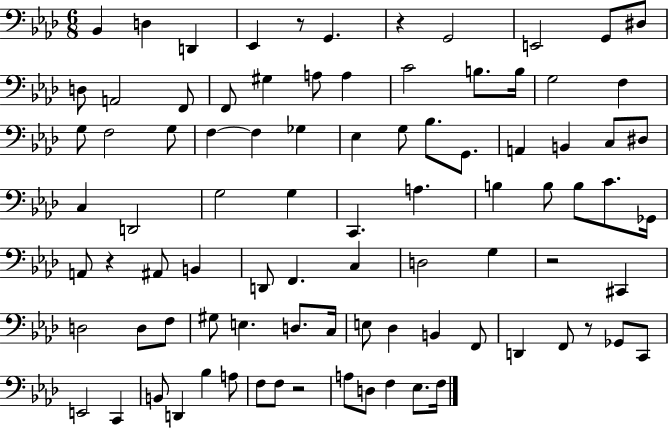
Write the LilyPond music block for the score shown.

{
  \clef bass
  \numericTimeSignature
  \time 6/8
  \key aes \major
  bes,4 d4 d,4 | ees,4 r8 g,4. | r4 g,2 | e,2 g,8 dis8 | \break d8 a,2 f,8 | f,8 gis4 a8 a4 | c'2 b8. b16 | g2 f4 | \break g8 f2 g8 | f4~ f4 ges4 | ees4 g8 bes8. g,8. | a,4 b,4 c8 dis8 | \break c4 d,2 | g2 g4 | c,4. a4. | b4 b8 b8 c'8. ges,16 | \break a,8 r4 ais,8 b,4 | d,8 f,4. c4 | d2 g4 | r2 cis,4 | \break d2 d8 f8 | gis8 e4. d8. c16 | e8 des4 b,4 f,8 | d,4 f,8 r8 ges,8 c,8 | \break e,2 c,4 | b,8 d,4 bes4 a8 | f8 f8 r2 | a8 d8 f4 ees8. f16 | \break \bar "|."
}